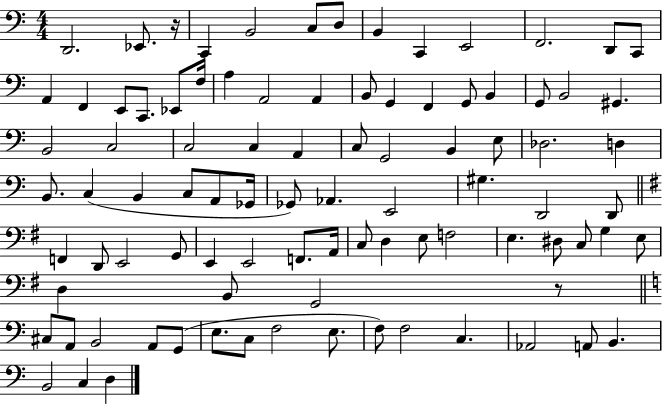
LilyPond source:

{
  \clef bass
  \numericTimeSignature
  \time 4/4
  \key c \major
  d,2. ees,8. r16 | c,4 b,2 c8 d8 | b,4 c,4 e,2 | f,2. d,8 c,8 | \break a,4 f,4 e,8 c,8. ees,8 f16 | a4 a,2 a,4 | b,8 g,4 f,4 g,8 b,4 | g,8 b,2 gis,4. | \break b,2 c2 | c2 c4 a,4 | c8 g,2 b,4 e8 | des2. d4 | \break b,8. c4( b,4 c8 a,8 ges,16 | ges,8) aes,4. e,2 | gis4. d,2 d,8 | \bar "||" \break \key g \major f,4 d,8 e,2 g,8 | e,4 e,2 f,8. a,16 | c8 d4 e8 f2 | e4. dis8 c8 g4 e8 | \break d4 b,8 g,2 r8 | \bar "||" \break \key c \major cis8 a,8 b,2 a,8 g,8( | e8. c8 f2 e8. | f8) f2 c4. | aes,2 a,8 b,4. | \break b,2 c4 d4 | \bar "|."
}